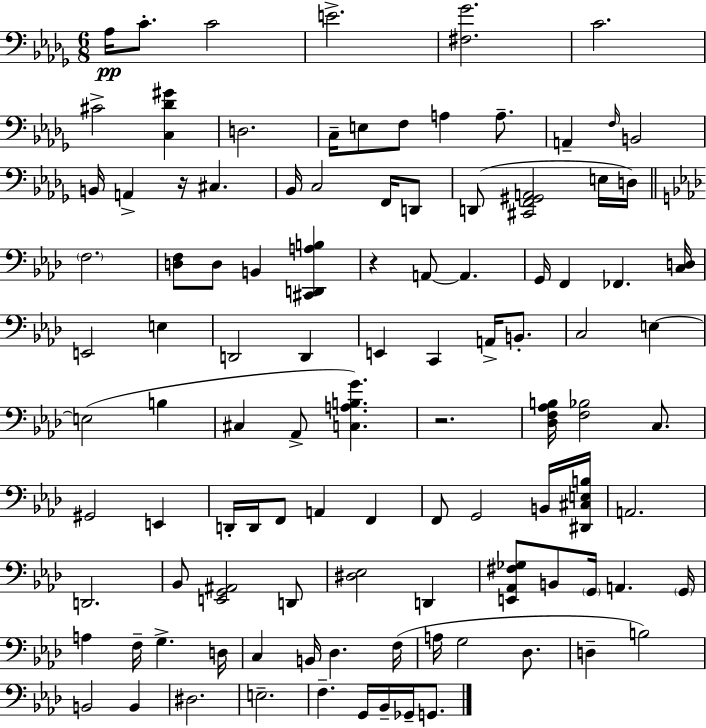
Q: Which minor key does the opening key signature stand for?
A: Bb minor